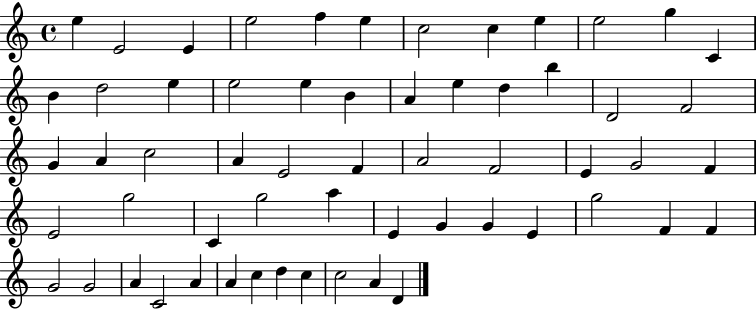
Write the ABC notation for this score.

X:1
T:
M:C
L:1/8
K:C
e2 E4 E2 | e4 f2 e2 | c4 c2 e2 | e4 g2 C2 |
B2 d4 e2 | e4 e2 B2 | A2 e2 d2 b2 | D4 F4 |
G2 A2 c4 | A2 E4 F2 | A4 F4 | E2 G4 F2 |
E4 g4 | C2 g4 a2 | E2 G2 G2 E2 | g4 F2 F2 |
G4 G4 | A2 C4 A2 | A2 c2 d2 c2 | c4 A2 D2 |]